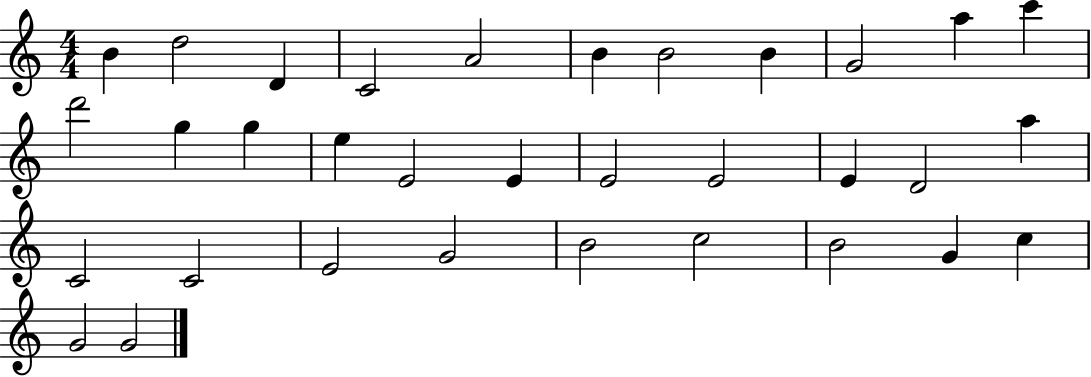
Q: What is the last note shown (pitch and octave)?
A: G4